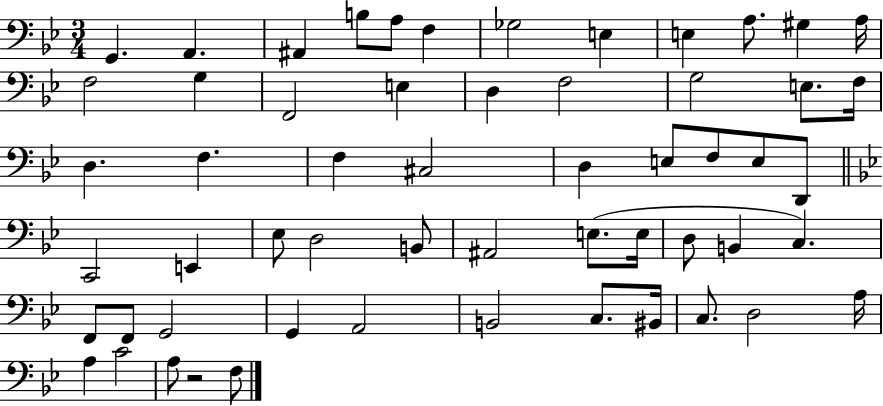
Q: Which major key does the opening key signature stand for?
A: Bb major